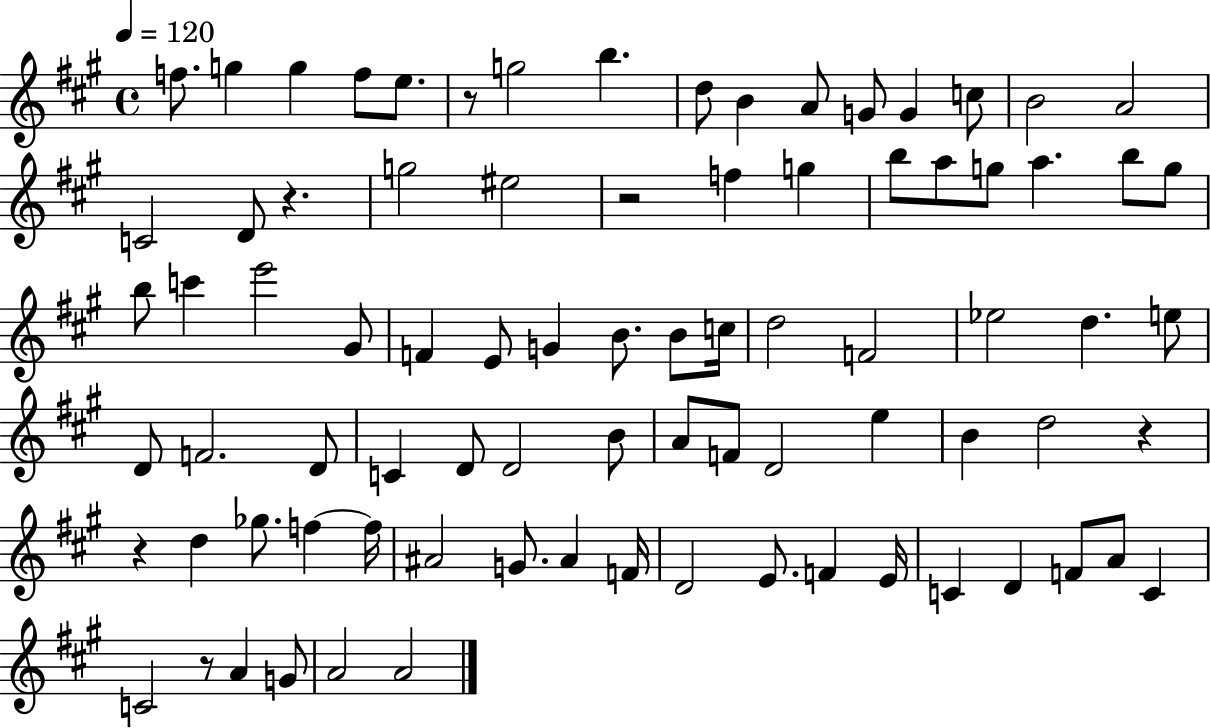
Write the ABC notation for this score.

X:1
T:
M:C
L:1/8
Q:1/4=120
K:A
=f3/2 =g2 =g2 =f e3/2 | z =g4 b3 | d B2 A =G =G2 =c | B4 A4 |
=C4 D z3 | =g4 ^e4 | z4 =f2 =g2 | b a =g a3 b =g |
b =c'2 e'4 G | =F2 E =G2 B3/2 B =c/2 | d4 =F4 | _e4 d3 =e |
D =F6 D | =C2 D D4 B | A =F D4 e2 | B2 d4 z2 |
z2 d2 _g3/2 =f2- =f/2 | ^A4 =G3/2 ^A2 =F/2 | D4 E3/2 =F2 E/2 | =C2 D2 =F A =C2 |
=C4 z A2 =G | A4 A4 |]